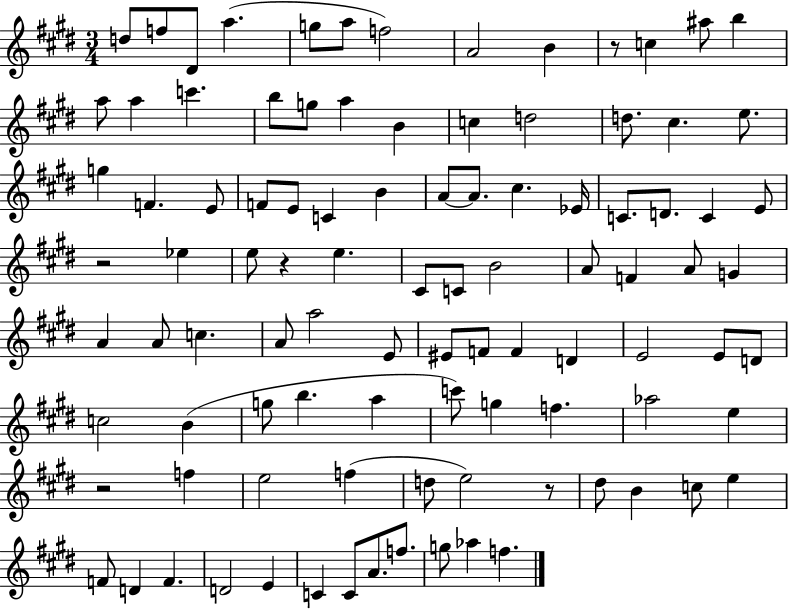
{
  \clef treble
  \numericTimeSignature
  \time 3/4
  \key e \major
  d''8 f''8 dis'8 a''4.( | g''8 a''8 f''2) | a'2 b'4 | r8 c''4 ais''8 b''4 | \break a''8 a''4 c'''4. | b''8 g''8 a''4 b'4 | c''4 d''2 | d''8. cis''4. e''8. | \break g''4 f'4. e'8 | f'8 e'8 c'4 b'4 | a'8~ a'8. cis''4. ees'16 | c'8. d'8. c'4 e'8 | \break r2 ees''4 | e''8 r4 e''4. | cis'8 c'8 b'2 | a'8 f'4 a'8 g'4 | \break a'4 a'8 c''4. | a'8 a''2 e'8 | eis'8 f'8 f'4 d'4 | e'2 e'8 d'8 | \break c''2 b'4( | g''8 b''4. a''4 | c'''8) g''4 f''4. | aes''2 e''4 | \break r2 f''4 | e''2 f''4( | d''8 e''2) r8 | dis''8 b'4 c''8 e''4 | \break f'8 d'4 f'4. | d'2 e'4 | c'4 c'8 a'8. f''8. | g''8 aes''4 f''4. | \break \bar "|."
}